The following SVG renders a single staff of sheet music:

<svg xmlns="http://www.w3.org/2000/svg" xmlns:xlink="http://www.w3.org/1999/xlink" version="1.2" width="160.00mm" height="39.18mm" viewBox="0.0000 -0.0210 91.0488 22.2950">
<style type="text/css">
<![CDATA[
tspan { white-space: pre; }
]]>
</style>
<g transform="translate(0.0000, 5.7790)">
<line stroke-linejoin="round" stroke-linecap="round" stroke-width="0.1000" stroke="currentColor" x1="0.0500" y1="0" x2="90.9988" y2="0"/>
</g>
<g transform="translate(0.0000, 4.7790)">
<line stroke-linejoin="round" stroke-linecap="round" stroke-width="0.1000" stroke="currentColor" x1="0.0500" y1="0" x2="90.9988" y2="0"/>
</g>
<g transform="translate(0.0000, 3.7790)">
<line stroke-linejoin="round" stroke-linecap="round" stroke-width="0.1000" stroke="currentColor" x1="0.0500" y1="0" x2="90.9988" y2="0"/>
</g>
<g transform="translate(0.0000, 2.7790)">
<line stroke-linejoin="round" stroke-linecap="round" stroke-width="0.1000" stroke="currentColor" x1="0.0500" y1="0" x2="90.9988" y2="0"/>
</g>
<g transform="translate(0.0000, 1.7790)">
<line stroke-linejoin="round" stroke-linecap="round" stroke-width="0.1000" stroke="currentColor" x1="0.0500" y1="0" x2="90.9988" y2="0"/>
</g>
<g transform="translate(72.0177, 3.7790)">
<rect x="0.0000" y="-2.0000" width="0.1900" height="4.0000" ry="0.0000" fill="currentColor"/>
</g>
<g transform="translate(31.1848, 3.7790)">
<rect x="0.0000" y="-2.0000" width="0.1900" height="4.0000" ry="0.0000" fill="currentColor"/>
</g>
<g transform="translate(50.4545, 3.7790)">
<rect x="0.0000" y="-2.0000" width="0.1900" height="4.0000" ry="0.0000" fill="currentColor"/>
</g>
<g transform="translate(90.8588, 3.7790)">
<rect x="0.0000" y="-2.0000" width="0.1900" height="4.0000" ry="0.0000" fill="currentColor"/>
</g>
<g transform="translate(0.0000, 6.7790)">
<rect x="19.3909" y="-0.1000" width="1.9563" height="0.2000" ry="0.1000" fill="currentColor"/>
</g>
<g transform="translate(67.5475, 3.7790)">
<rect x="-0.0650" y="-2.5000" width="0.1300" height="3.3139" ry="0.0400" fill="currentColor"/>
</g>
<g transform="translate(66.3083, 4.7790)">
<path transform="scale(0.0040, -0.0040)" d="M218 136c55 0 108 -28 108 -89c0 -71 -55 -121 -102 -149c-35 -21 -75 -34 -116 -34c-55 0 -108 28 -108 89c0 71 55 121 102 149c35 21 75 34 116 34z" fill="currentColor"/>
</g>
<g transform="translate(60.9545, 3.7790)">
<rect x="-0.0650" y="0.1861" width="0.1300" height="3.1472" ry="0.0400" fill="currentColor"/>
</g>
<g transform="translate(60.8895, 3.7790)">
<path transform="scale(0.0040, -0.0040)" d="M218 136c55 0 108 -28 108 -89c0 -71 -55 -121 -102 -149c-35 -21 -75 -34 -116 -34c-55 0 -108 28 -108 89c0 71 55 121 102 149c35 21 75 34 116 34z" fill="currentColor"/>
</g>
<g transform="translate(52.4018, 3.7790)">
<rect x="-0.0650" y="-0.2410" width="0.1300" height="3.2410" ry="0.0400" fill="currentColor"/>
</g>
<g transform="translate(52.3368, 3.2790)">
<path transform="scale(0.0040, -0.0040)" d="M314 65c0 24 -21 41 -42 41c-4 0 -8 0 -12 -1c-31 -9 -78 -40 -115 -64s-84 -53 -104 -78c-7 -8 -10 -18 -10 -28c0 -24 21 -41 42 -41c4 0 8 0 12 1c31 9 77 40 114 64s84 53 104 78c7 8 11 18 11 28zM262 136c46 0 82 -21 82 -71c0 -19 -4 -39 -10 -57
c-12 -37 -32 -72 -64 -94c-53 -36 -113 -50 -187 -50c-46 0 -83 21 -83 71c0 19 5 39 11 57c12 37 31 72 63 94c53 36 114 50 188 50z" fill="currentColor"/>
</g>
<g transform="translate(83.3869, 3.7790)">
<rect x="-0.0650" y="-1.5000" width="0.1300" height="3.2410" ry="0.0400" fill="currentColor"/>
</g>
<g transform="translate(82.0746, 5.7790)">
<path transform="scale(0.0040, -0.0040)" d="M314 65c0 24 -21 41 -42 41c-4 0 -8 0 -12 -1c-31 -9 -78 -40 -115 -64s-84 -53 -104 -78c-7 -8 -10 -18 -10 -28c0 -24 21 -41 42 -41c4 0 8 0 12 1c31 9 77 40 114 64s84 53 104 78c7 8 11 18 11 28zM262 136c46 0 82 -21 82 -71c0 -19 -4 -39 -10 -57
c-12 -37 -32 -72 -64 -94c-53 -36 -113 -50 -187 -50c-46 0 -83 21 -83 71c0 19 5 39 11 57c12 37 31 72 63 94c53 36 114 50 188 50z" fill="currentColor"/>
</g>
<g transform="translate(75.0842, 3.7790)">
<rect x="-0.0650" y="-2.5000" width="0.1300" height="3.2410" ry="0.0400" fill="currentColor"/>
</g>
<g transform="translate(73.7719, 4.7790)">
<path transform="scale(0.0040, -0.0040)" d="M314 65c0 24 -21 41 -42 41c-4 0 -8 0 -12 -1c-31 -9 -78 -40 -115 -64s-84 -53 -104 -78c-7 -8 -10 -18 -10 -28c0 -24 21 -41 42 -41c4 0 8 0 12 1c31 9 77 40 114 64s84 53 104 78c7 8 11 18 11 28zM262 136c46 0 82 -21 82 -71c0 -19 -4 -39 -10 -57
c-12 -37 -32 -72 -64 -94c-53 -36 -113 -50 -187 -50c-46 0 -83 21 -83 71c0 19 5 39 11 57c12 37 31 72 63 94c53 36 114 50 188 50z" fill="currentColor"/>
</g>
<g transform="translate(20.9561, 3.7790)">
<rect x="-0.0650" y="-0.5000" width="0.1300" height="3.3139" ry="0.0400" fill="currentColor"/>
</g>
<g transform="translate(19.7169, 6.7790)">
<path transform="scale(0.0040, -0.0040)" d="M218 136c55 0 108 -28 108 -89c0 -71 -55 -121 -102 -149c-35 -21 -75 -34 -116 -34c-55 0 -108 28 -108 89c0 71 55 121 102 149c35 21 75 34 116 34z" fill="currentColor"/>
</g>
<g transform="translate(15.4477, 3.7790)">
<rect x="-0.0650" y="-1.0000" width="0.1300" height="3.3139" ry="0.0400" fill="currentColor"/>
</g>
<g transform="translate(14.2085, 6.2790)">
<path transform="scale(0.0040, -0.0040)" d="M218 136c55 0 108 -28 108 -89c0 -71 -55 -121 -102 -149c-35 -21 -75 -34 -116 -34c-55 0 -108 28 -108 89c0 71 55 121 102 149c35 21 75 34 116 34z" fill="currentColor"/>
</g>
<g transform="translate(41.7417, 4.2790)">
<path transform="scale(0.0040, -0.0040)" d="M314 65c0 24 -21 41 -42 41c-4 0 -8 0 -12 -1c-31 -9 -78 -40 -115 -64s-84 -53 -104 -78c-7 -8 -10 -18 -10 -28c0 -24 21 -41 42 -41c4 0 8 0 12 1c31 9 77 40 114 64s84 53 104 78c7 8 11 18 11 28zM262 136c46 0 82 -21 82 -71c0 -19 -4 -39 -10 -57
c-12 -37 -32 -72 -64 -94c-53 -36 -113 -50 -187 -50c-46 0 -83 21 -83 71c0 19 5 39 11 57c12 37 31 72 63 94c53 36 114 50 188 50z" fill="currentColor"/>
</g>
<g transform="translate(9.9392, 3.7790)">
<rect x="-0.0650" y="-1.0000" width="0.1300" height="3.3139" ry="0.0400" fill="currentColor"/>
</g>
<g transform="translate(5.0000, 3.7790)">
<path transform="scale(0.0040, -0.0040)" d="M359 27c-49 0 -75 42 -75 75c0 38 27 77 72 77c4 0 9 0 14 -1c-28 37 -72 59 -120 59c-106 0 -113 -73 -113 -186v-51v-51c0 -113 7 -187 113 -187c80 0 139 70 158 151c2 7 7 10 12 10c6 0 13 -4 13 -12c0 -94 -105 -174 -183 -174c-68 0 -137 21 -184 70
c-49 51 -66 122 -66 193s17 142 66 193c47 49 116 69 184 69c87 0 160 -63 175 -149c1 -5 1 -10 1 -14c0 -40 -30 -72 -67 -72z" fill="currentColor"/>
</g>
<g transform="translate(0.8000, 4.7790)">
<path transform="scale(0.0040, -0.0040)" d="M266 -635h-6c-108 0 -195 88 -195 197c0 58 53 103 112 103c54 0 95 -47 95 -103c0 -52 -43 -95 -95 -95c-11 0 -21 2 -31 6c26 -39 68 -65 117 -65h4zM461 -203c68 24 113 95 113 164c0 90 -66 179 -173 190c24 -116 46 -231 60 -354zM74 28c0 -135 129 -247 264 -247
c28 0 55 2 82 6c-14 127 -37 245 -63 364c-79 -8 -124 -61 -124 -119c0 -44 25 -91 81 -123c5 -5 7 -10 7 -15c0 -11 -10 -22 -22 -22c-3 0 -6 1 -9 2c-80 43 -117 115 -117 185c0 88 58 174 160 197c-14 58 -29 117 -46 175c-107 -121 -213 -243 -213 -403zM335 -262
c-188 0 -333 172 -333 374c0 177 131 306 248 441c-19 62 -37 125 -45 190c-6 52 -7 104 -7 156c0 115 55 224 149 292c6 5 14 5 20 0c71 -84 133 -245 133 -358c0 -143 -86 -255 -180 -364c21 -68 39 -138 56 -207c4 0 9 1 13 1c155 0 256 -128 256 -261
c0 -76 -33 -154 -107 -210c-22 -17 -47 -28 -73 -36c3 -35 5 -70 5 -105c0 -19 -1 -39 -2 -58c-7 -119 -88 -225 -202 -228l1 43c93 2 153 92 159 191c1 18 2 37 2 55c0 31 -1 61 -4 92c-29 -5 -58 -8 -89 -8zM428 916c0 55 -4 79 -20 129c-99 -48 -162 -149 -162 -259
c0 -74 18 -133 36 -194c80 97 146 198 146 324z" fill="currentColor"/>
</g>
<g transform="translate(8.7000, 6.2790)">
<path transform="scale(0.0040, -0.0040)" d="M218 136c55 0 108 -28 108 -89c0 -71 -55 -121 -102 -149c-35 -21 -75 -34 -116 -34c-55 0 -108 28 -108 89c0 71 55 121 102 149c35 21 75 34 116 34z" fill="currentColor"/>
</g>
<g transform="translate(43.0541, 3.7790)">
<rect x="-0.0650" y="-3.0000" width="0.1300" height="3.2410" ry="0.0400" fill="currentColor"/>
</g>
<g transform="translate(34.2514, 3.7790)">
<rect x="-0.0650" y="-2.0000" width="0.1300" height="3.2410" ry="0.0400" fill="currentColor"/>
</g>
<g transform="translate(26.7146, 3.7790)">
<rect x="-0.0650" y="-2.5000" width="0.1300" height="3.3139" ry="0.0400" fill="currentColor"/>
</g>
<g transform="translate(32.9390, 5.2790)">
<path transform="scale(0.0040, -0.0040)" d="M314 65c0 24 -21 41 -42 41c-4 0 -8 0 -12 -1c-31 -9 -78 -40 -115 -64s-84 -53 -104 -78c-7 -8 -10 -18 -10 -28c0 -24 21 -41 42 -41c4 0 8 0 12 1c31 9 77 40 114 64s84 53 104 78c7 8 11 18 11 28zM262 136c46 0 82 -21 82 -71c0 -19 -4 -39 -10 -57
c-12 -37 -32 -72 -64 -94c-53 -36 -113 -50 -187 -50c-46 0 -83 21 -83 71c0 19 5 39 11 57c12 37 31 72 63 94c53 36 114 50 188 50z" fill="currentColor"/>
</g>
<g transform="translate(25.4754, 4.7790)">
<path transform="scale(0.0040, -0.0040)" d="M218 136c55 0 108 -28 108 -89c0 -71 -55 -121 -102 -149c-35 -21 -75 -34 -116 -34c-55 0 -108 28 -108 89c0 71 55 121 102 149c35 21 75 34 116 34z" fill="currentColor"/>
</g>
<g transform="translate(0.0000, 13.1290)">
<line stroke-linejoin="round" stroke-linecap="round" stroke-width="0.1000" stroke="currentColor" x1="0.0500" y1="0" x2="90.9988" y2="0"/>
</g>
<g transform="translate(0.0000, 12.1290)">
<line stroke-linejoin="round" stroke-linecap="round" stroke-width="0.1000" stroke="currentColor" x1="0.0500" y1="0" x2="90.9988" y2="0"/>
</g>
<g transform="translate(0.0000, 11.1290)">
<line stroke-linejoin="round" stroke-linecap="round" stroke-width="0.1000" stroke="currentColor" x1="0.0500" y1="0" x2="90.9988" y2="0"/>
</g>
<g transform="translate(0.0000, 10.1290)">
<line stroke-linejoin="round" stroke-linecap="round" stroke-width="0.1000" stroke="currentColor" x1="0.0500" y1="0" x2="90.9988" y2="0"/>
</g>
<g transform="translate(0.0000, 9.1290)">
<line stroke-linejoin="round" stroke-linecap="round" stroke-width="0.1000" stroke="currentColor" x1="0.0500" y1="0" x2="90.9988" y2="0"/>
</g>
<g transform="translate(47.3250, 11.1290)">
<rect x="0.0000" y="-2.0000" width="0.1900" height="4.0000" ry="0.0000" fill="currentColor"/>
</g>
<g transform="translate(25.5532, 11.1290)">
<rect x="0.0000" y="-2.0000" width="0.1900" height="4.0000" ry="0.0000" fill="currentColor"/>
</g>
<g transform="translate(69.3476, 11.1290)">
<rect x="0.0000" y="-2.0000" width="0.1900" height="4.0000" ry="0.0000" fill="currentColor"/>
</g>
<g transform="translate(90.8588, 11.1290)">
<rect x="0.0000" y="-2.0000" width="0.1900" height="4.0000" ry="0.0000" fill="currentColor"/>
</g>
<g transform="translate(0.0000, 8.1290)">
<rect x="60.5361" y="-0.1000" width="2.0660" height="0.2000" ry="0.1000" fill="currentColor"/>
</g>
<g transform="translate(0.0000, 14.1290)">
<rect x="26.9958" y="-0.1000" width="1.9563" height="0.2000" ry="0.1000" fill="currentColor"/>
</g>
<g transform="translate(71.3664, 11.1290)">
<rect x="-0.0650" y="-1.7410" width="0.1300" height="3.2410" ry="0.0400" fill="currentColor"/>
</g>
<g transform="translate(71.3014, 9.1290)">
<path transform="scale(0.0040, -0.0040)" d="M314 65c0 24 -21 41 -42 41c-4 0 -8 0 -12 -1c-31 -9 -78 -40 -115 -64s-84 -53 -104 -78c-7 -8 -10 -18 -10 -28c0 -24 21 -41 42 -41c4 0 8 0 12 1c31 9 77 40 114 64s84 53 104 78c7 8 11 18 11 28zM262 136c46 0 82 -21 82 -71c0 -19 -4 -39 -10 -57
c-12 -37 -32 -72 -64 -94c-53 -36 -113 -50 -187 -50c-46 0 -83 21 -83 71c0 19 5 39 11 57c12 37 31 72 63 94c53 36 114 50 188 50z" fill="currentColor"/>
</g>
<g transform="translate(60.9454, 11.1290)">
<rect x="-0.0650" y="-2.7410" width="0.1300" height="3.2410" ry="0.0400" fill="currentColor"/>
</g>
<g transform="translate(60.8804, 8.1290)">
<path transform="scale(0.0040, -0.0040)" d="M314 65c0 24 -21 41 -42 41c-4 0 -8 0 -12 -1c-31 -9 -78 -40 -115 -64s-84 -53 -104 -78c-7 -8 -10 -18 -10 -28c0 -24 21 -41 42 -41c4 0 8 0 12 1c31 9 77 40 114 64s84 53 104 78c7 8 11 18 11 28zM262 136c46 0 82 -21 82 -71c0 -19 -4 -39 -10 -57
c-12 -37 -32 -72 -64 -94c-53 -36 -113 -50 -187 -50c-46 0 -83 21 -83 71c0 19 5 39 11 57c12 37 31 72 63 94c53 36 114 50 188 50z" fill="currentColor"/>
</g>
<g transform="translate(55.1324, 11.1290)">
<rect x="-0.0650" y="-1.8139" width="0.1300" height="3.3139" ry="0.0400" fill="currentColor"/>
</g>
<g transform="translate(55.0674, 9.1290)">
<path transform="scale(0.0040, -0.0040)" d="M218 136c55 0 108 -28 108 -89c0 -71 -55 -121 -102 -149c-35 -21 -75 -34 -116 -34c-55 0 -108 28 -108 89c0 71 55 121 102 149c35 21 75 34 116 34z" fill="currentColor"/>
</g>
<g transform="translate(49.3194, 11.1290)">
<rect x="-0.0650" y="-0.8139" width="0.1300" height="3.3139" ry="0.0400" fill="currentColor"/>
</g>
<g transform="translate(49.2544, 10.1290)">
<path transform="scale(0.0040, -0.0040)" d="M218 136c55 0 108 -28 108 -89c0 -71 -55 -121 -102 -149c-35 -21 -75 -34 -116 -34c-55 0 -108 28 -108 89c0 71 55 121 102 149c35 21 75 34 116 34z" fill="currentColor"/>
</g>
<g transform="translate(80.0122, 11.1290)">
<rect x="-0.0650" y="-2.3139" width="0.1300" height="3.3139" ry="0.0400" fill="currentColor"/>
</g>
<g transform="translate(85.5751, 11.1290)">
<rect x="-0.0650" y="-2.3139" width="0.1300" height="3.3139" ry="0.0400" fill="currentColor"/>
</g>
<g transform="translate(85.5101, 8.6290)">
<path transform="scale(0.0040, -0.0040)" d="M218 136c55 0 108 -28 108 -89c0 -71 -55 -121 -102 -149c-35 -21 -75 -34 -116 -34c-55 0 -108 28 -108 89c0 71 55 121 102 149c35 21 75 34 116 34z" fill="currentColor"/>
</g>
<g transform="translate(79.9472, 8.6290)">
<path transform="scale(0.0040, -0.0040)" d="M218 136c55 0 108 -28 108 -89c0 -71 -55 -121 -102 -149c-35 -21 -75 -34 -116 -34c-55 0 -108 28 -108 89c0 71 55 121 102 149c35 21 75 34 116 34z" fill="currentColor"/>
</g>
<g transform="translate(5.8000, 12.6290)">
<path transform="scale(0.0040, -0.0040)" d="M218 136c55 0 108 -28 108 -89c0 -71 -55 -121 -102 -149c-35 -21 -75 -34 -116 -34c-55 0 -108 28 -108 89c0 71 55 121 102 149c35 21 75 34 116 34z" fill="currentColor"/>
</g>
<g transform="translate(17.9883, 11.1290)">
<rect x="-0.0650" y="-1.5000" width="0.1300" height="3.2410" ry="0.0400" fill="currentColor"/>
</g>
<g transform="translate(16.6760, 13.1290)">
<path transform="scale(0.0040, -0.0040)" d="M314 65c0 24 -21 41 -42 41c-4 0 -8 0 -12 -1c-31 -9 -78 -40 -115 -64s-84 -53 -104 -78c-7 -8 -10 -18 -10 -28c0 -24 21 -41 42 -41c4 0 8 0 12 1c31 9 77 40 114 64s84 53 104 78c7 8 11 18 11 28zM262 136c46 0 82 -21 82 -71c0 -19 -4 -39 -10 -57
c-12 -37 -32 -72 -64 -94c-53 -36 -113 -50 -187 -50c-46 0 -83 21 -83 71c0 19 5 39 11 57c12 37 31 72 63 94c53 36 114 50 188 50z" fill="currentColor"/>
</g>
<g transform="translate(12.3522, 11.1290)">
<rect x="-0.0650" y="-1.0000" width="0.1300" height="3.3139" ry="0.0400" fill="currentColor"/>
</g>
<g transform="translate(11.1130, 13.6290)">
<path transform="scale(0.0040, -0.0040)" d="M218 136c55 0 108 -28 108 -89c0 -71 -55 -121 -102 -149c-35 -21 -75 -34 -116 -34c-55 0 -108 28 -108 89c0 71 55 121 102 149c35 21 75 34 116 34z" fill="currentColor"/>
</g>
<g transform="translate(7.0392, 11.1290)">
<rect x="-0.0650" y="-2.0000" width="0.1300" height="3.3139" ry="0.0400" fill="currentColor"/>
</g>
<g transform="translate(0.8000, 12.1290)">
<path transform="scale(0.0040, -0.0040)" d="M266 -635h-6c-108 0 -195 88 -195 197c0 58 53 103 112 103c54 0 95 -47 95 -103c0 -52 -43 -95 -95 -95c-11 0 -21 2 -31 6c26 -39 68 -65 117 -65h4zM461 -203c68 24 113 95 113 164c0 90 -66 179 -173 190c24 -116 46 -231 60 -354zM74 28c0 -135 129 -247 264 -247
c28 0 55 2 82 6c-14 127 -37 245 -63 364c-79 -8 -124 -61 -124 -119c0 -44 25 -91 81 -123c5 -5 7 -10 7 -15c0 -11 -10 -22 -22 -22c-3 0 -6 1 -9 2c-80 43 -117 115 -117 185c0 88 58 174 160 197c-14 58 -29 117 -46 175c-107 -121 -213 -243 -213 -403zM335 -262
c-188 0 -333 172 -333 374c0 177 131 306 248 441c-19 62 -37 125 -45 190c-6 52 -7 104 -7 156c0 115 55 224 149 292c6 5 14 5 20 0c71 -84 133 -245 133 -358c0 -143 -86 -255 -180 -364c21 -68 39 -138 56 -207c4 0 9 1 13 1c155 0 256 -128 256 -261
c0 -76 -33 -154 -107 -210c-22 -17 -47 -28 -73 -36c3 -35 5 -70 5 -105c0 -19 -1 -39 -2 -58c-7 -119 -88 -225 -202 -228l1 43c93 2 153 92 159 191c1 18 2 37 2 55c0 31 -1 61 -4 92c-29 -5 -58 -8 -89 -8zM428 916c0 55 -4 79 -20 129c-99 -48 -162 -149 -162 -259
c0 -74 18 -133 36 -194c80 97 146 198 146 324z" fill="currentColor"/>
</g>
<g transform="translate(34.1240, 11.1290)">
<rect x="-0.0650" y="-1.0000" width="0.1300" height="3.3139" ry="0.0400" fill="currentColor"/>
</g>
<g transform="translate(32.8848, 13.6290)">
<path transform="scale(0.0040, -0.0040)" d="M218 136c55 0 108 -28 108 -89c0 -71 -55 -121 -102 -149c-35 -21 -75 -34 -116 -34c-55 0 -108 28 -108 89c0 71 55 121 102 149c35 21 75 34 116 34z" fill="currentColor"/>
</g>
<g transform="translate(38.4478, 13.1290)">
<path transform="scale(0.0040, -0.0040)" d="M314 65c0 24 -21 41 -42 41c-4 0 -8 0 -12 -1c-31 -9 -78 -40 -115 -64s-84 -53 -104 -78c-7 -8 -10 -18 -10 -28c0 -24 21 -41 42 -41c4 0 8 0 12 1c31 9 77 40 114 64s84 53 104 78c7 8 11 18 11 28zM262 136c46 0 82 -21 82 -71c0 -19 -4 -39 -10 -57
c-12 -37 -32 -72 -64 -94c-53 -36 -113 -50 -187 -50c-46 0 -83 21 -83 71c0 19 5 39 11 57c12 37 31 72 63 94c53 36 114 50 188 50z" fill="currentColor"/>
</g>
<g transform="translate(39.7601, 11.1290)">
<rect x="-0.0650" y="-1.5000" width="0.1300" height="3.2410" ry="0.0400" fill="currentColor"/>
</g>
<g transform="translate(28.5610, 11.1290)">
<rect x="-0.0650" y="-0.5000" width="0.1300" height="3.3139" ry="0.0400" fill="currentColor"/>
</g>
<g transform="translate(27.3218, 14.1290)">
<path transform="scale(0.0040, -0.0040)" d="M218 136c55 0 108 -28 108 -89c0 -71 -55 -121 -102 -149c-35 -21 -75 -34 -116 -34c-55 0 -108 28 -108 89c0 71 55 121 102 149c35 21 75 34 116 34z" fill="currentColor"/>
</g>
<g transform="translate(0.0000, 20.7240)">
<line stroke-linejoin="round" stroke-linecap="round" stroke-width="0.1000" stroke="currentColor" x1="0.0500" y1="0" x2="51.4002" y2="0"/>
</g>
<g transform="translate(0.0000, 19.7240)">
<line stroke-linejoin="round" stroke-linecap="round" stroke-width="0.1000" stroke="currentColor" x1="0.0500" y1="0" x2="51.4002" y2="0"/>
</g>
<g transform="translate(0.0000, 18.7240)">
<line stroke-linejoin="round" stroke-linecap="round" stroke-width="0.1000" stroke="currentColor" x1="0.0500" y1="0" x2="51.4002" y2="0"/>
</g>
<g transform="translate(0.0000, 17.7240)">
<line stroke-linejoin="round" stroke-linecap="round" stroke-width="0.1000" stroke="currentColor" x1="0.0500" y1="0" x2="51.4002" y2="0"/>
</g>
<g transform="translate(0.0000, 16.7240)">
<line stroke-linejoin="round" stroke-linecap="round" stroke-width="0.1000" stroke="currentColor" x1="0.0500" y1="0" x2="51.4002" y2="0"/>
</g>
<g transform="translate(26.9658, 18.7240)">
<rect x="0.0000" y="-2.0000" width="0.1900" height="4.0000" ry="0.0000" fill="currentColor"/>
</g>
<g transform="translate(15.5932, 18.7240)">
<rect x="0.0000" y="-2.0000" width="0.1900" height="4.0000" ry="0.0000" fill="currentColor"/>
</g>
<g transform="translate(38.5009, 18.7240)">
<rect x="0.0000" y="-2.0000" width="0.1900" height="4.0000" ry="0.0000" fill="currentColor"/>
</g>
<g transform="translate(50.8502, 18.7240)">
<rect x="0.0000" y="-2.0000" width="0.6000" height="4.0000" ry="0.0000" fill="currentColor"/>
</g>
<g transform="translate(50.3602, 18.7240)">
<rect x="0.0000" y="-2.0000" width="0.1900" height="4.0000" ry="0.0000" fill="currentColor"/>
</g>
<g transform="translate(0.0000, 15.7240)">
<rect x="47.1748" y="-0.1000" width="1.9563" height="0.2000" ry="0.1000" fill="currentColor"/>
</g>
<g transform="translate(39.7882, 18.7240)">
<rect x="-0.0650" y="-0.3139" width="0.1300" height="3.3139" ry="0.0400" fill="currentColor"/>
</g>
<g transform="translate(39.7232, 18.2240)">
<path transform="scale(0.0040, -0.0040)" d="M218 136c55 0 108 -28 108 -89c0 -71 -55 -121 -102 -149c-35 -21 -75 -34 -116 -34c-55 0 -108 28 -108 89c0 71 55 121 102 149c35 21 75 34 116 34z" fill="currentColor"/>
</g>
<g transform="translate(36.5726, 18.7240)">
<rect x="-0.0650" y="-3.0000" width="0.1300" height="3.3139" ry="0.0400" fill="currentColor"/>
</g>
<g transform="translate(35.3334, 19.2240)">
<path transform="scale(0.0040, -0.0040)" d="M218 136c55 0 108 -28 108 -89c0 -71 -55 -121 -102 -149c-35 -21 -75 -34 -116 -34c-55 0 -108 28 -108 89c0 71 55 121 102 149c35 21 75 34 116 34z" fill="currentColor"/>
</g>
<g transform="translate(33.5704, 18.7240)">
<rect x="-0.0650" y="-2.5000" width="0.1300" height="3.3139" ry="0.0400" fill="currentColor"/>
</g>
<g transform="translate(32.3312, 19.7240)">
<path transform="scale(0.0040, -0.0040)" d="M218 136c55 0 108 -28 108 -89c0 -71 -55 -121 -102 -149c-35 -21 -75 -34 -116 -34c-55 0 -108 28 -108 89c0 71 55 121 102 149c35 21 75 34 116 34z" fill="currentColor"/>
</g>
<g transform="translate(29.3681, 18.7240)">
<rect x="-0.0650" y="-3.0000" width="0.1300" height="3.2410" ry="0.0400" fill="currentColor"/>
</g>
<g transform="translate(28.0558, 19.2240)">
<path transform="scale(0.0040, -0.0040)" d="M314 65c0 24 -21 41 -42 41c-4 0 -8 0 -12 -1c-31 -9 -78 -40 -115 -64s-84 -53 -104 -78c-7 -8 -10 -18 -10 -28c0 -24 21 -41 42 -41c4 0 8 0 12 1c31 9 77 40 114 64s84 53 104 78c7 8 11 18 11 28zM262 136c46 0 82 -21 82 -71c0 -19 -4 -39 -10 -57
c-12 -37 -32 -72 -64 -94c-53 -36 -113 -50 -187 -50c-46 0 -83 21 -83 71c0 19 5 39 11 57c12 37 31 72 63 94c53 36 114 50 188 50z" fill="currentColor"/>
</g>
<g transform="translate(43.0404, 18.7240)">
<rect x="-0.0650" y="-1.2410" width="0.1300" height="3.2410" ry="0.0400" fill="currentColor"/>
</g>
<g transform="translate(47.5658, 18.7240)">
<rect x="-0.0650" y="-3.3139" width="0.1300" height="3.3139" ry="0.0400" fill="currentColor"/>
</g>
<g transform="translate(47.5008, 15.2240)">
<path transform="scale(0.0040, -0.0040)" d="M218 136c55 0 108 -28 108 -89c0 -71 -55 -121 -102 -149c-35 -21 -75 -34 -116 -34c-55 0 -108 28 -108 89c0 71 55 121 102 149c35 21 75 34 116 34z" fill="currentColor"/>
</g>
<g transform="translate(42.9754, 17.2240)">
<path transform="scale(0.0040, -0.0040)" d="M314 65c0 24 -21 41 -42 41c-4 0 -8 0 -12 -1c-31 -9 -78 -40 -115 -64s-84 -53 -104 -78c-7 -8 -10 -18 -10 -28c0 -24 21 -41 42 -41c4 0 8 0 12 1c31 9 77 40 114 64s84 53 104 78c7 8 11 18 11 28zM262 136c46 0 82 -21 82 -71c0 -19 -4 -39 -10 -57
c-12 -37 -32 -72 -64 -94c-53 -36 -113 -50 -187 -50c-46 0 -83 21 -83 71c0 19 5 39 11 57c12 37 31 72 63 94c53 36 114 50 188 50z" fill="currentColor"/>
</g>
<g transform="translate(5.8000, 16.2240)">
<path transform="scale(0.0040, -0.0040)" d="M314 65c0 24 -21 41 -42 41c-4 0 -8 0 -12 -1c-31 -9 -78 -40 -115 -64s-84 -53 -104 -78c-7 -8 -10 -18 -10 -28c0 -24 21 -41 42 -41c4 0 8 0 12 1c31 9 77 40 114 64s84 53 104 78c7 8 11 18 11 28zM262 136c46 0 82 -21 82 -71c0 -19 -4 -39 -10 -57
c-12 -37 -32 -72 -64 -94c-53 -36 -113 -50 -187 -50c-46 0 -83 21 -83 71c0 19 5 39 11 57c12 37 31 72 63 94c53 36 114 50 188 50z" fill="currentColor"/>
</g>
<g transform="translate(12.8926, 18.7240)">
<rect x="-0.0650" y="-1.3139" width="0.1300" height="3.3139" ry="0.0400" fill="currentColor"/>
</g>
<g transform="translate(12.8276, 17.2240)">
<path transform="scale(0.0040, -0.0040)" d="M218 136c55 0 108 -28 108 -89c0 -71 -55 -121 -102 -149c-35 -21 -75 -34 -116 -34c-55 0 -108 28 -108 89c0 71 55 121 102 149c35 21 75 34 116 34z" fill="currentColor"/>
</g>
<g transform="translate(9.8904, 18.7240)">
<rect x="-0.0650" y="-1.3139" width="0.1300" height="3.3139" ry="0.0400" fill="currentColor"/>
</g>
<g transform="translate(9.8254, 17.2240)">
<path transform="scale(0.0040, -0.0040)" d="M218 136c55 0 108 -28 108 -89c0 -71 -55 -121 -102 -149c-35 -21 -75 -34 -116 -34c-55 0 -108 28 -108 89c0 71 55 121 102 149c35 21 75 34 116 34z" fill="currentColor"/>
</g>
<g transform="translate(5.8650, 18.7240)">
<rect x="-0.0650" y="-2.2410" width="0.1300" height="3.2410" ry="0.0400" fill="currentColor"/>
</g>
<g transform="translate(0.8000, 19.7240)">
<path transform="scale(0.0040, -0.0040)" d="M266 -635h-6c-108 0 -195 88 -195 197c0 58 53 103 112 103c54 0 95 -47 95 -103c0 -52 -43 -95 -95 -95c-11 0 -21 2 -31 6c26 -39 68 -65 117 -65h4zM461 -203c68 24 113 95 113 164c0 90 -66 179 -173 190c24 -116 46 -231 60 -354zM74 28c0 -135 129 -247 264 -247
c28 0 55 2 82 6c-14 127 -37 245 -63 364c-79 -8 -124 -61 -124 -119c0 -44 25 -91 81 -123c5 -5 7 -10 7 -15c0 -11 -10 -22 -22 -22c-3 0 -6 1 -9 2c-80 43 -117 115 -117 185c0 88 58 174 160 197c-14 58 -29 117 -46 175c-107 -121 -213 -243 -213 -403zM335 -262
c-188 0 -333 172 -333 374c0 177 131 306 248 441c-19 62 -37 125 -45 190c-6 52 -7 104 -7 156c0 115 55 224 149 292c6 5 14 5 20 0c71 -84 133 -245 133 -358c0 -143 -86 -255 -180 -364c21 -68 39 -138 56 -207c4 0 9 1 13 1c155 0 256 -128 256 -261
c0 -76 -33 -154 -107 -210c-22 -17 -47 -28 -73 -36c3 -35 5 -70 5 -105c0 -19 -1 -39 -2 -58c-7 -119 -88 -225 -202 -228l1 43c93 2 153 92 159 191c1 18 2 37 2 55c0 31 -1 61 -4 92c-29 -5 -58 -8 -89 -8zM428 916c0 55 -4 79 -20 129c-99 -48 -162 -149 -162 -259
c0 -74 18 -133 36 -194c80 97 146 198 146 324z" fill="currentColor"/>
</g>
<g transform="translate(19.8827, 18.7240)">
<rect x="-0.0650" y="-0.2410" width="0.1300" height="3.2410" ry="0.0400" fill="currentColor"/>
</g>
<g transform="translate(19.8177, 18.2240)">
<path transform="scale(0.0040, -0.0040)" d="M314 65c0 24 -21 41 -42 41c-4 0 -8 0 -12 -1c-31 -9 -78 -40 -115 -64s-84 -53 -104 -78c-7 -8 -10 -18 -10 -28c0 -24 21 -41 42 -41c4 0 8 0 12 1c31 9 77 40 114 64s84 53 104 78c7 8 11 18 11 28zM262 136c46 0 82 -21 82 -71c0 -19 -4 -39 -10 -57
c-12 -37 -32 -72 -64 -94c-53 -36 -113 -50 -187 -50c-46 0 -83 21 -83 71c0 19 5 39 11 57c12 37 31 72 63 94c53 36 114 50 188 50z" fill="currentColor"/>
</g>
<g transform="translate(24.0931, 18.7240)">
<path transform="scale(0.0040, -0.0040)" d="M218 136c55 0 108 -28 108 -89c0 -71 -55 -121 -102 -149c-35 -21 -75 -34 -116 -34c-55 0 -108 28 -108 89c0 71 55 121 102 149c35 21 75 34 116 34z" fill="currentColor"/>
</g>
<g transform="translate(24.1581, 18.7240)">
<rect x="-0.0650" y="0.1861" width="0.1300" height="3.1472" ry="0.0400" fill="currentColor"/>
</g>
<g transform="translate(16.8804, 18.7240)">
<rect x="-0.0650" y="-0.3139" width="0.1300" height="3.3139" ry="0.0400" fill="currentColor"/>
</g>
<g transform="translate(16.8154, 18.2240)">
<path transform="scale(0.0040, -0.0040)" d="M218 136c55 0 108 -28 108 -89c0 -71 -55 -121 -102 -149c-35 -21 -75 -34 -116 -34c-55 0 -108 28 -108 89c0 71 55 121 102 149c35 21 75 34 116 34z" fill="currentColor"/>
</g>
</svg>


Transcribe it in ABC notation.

X:1
T:
M:C
L:1/8
K:C
D2 D2 C2 G2 | F4 A4 | c4 B2 G2 | G4 E4 |
F2 D2 E4 | C2 D2 E4 | d2 f2 a4 | f4 g2 g2 |
g4 e2 e2 | c2 c4 B2 | A4 G2 A2 | c2 e4 b2 |]